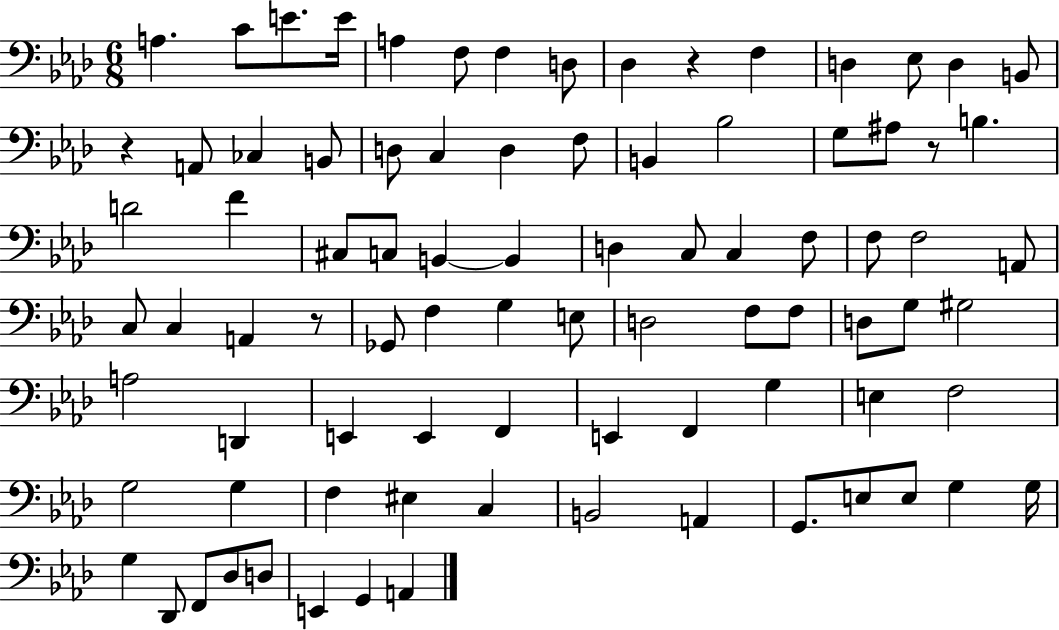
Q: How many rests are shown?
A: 4